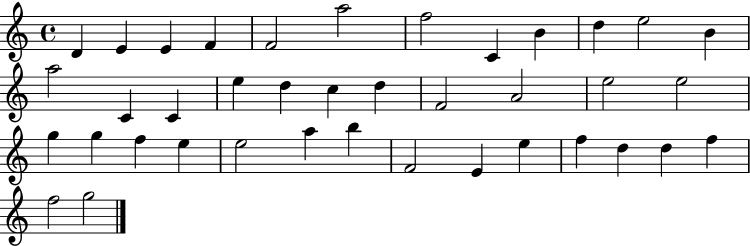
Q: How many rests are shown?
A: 0